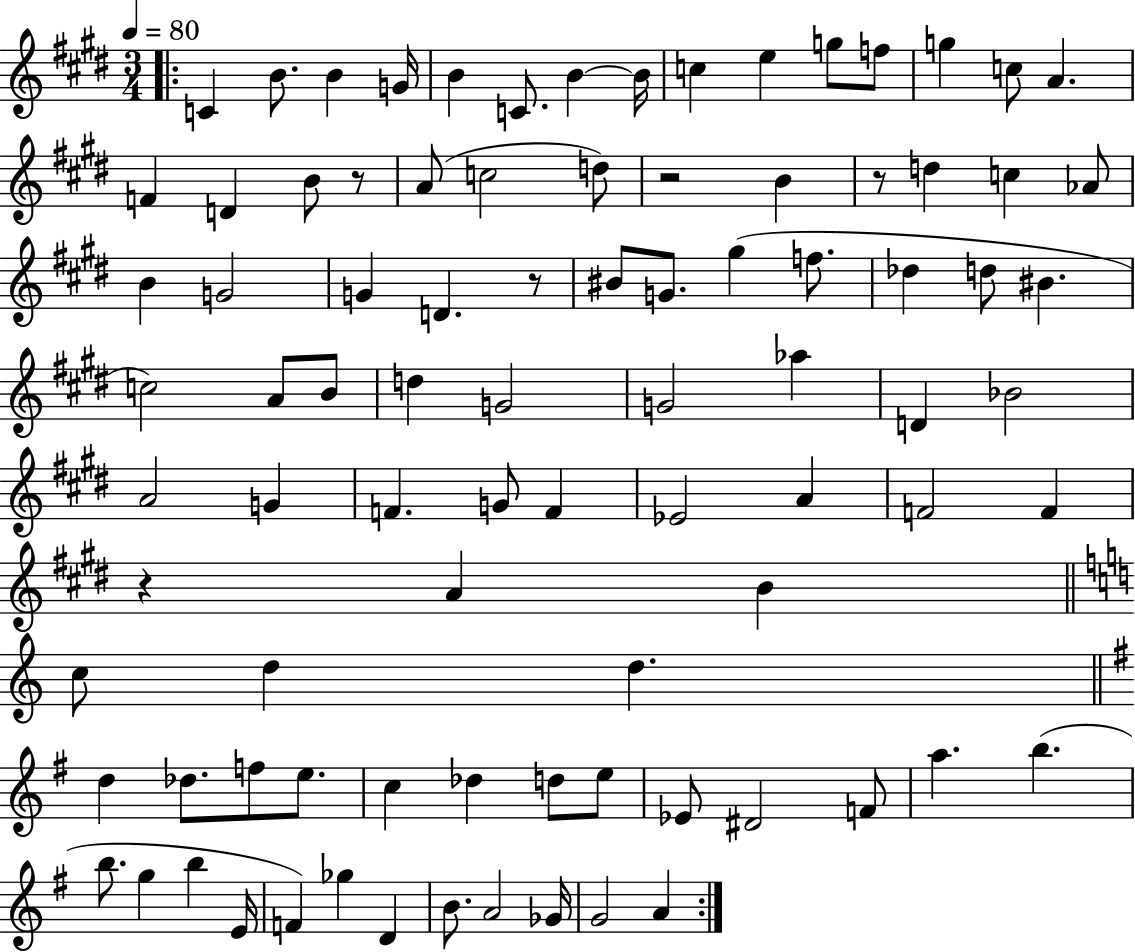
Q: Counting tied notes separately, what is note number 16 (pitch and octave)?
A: F4